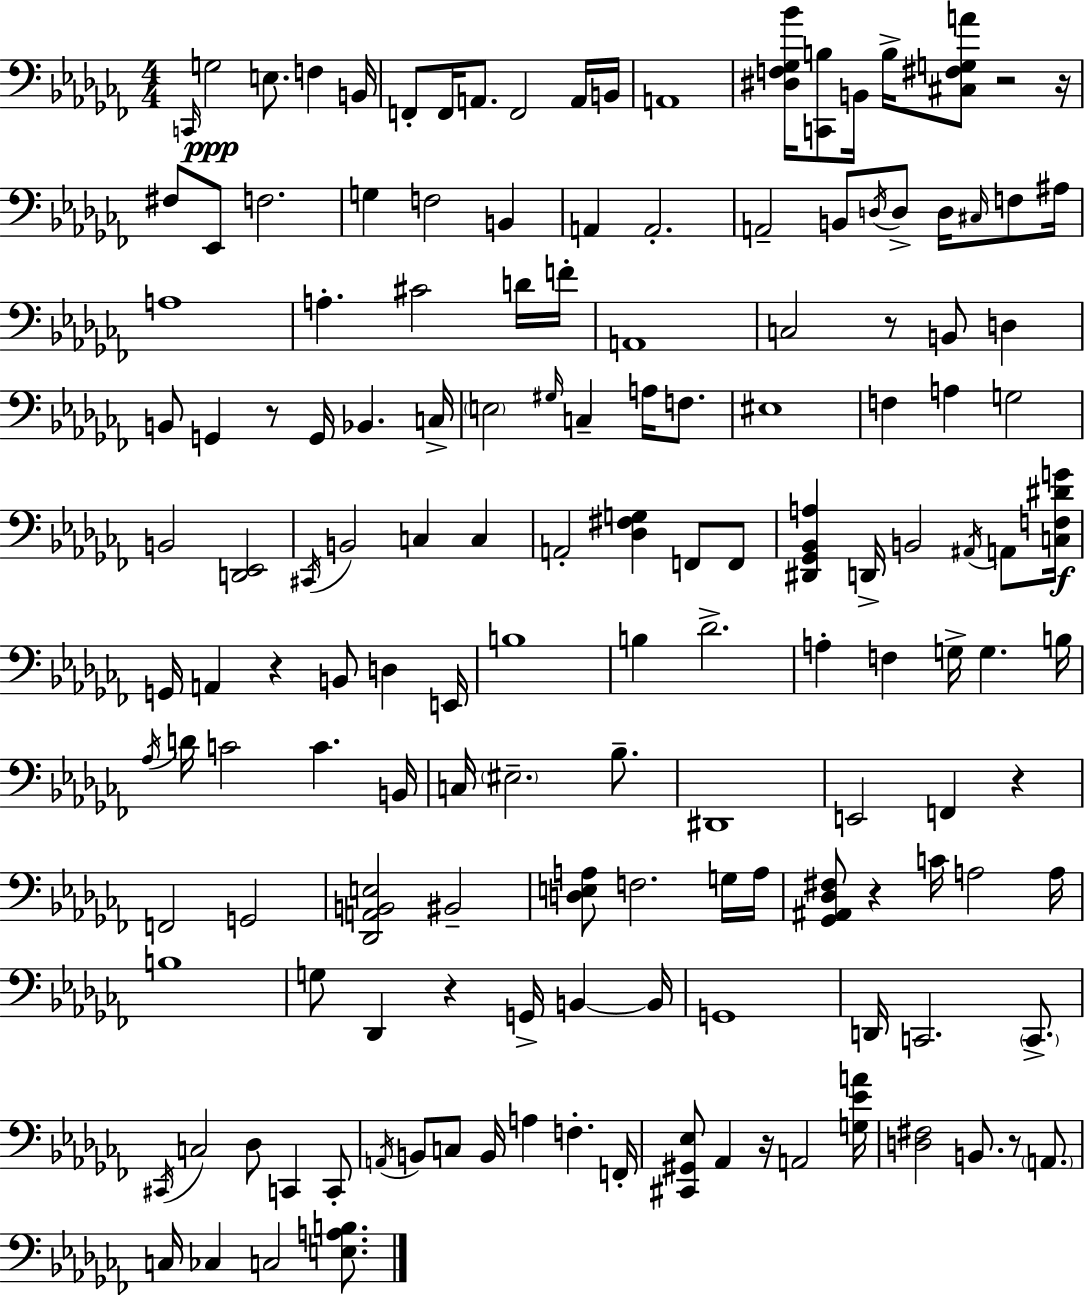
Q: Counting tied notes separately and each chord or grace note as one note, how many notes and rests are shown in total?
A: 151